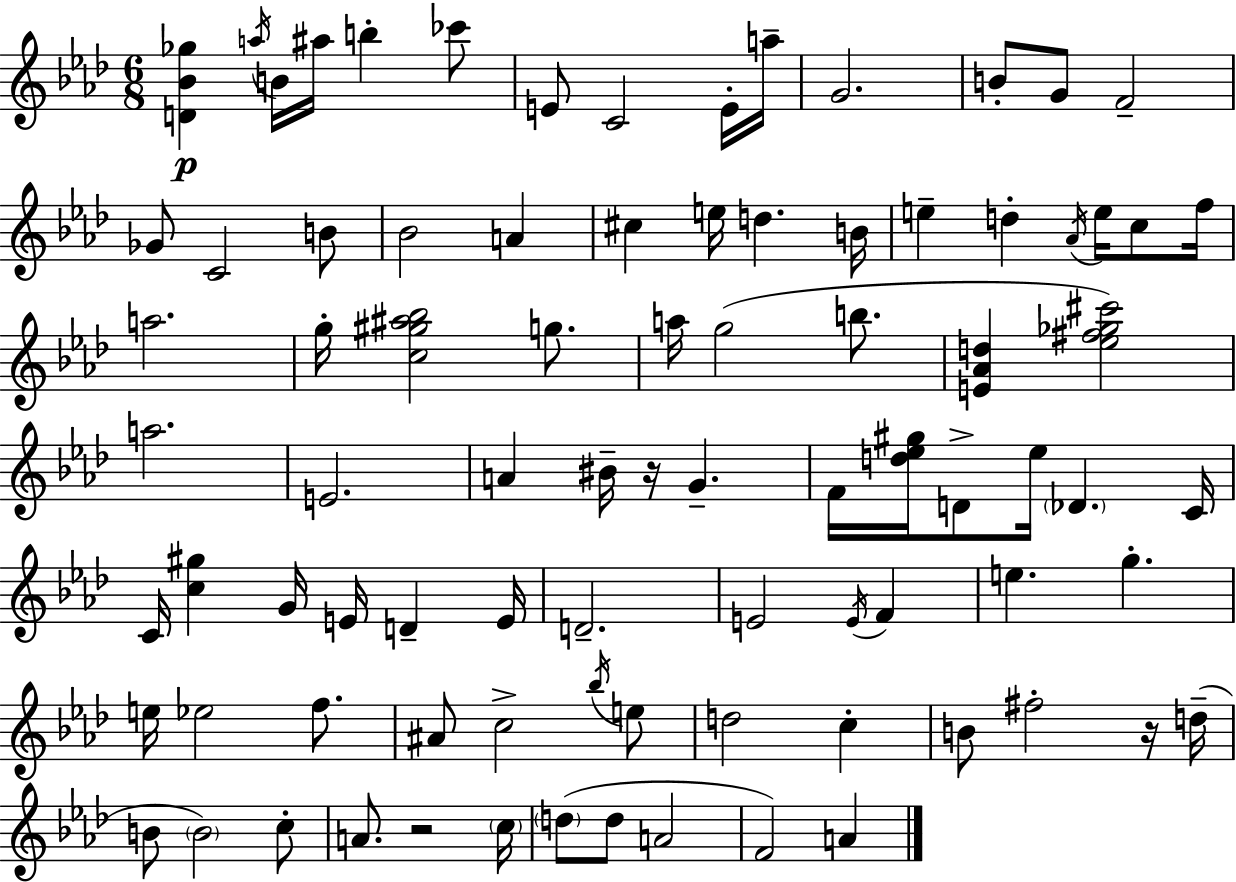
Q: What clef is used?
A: treble